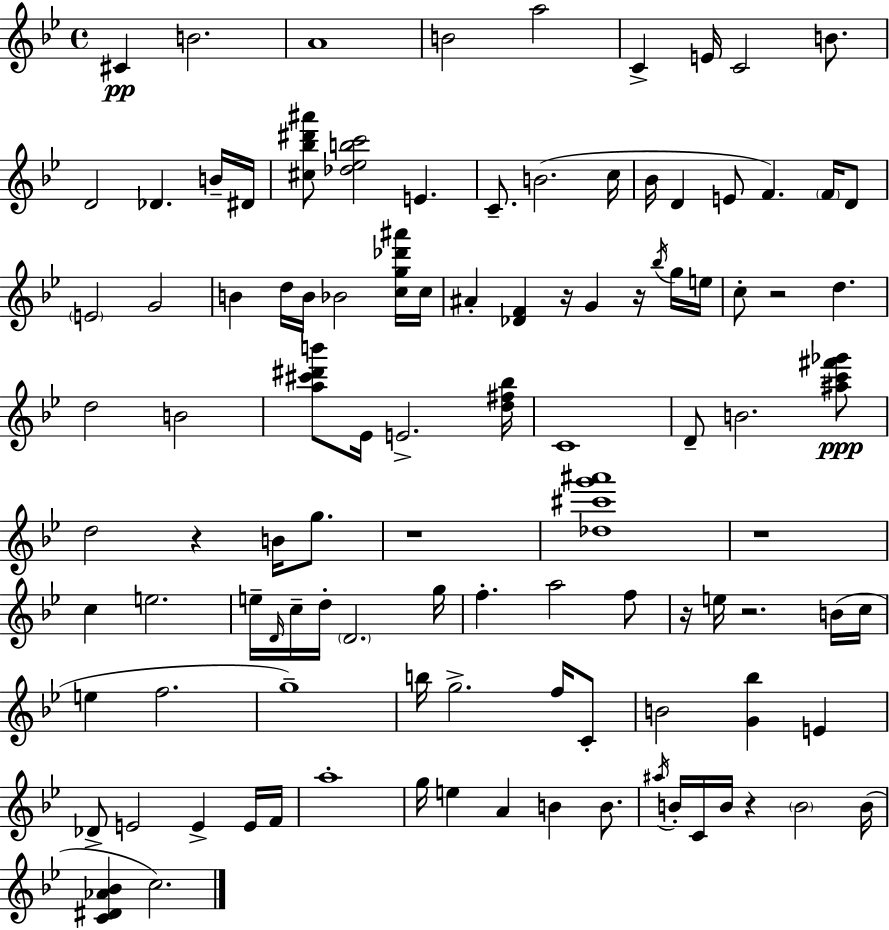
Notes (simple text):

C#4/q B4/h. A4/w B4/h A5/h C4/q E4/s C4/h B4/e. D4/h Db4/q. B4/s D#4/s [C#5,Bb5,D#6,A#6]/e [Db5,Eb5,B5,C6]/h E4/q. C4/e. B4/h. C5/s Bb4/s D4/q E4/e F4/q. F4/s D4/e E4/h G4/h B4/q D5/s B4/s Bb4/h [C5,G5,Db6,A#6]/s C5/s A#4/q [Db4,F4]/q R/s G4/q R/s {Bb5/s} G5/s E5/s C5/e R/h D5/q. D5/h B4/h [A5,C#6,D#6,B6]/e Eb4/s E4/h. [D5,F#5,Bb5]/s C4/w D4/e B4/h. [A#5,C6,F#6,Gb6]/e D5/h R/q B4/s G5/e. R/w [Db5,C#6,G6,A#6]/w R/w C5/q E5/h. E5/s {D4/s} C5/s D5/s D4/h. G5/s F5/q. A5/h F5/e R/s E5/s R/h. B4/s C5/s E5/q F5/h. G5/w B5/s G5/h. F5/s C4/e B4/h [G4,Bb5]/q E4/q Db4/e E4/h E4/q E4/s F4/s A5/w G5/s E5/q A4/q B4/q B4/e. {A#5/s} B4/s C4/s B4/s R/q B4/h B4/s [C4,D#4,Ab4,Bb4]/q C5/h.